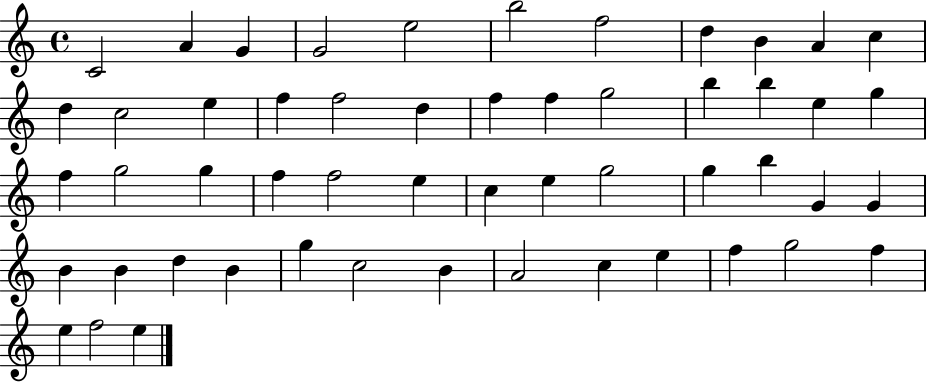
C4/h A4/q G4/q G4/h E5/h B5/h F5/h D5/q B4/q A4/q C5/q D5/q C5/h E5/q F5/q F5/h D5/q F5/q F5/q G5/h B5/q B5/q E5/q G5/q F5/q G5/h G5/q F5/q F5/h E5/q C5/q E5/q G5/h G5/q B5/q G4/q G4/q B4/q B4/q D5/q B4/q G5/q C5/h B4/q A4/h C5/q E5/q F5/q G5/h F5/q E5/q F5/h E5/q